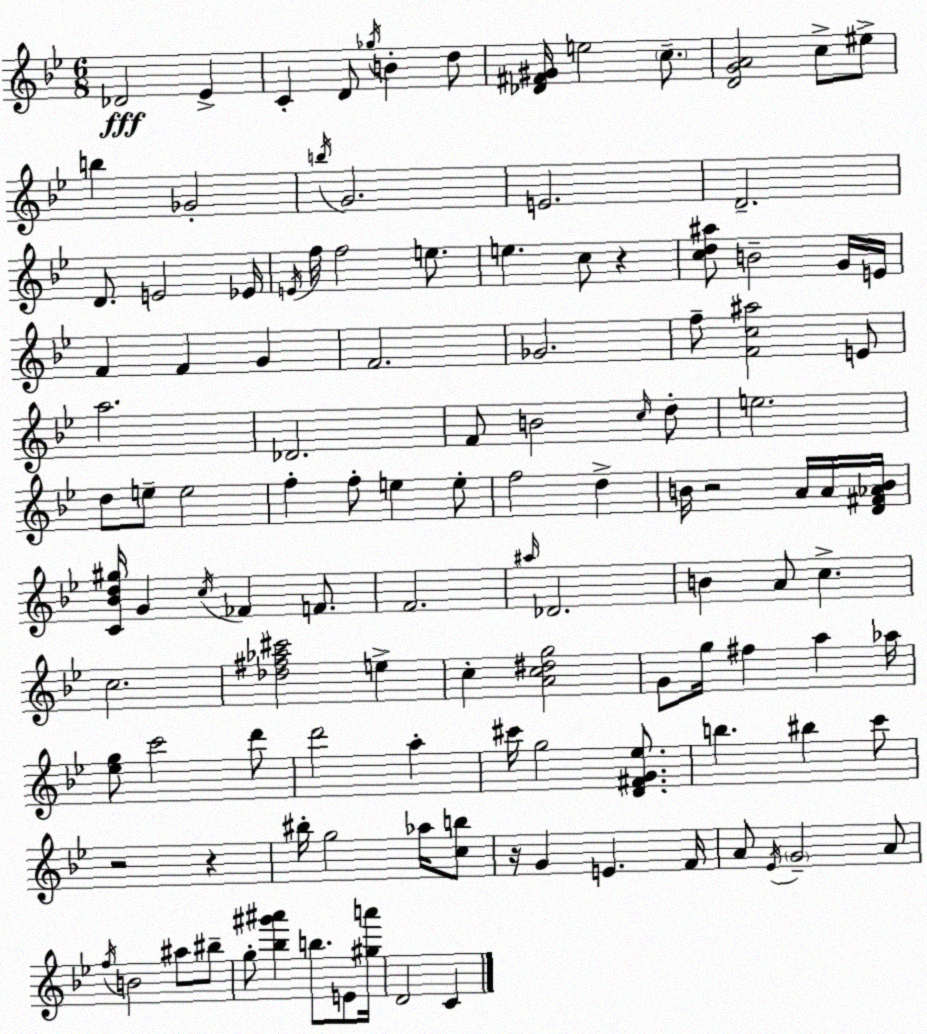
X:1
T:
M:6/8
L:1/8
K:Bb
!fff!_D4 !accent!E2 | .C2 D {/_g/2} .=B2 d | [_D^F^G]/2 =e4 !tenuto!c3/2 | [DGA]4 !accent!c !accent!^e |
=b2 ._G4 | {/=b/2} G6 | =E6 | !tenuto!D6 |
D3/2 =E4 _E/2 | {/=E/2} f/2 f4 =e3/2 | =e3 c z2 | [cd^a] !tenuto!=B4 G/2 =E/2 |
F2 F2 G2 | F6 | _G6 | !tenuto!f [Fc^a]4 =E |
a6 | _D6 | F =B4 {c/2} .d | =e6 |
d !tenuto!=e =e4 | .f2 .f =e2 .=e | f4 !accent!d2 | =B/2 z4 A/2 A/2 [D^F_A=B]/2 |
[CBd^g]/2 =G2 {/c/2} _F2 =F3/2 | F6 | {^a/2} _D6 | =B2 A !accent!c3 |
c6 | [_d^f_a^c']4 !accent!=e2 | .c2 [Ac^dg]4 | G g/2 ^f2 a2 _a/2 |
[eg] c'4 d' | d'4 .a2 | ^c'/2 g4 [D^FGe]3/2 | =b3 ^b2 c' |
z4 z2 | .^b/2 g4 _a/2 [c=b] | z/2 G2 =E3 F/2 | A {/E/2} !tenuto!G4 A |
{/f/2} =B4 ^a !tenuto!^b | .g [b^g'^a']2 =b3/2 =E [^g=a']/2 | D4 C2 |]